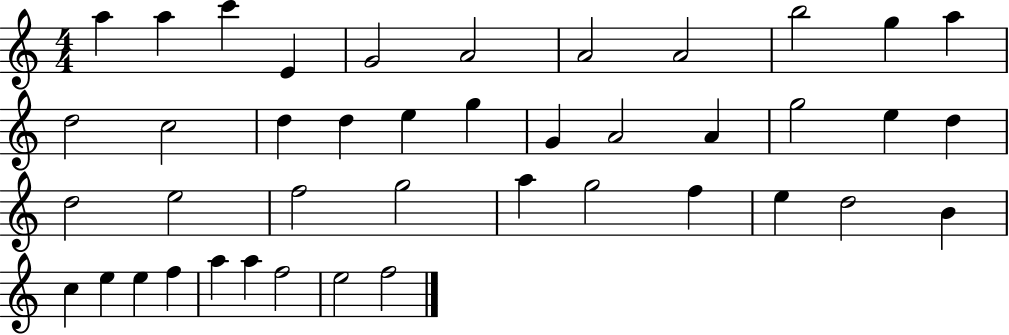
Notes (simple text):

A5/q A5/q C6/q E4/q G4/h A4/h A4/h A4/h B5/h G5/q A5/q D5/h C5/h D5/q D5/q E5/q G5/q G4/q A4/h A4/q G5/h E5/q D5/q D5/h E5/h F5/h G5/h A5/q G5/h F5/q E5/q D5/h B4/q C5/q E5/q E5/q F5/q A5/q A5/q F5/h E5/h F5/h